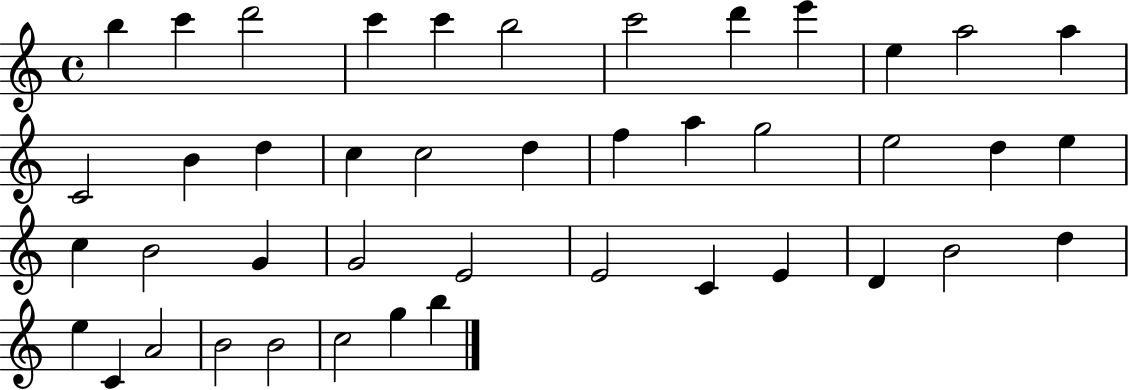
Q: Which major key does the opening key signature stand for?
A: C major